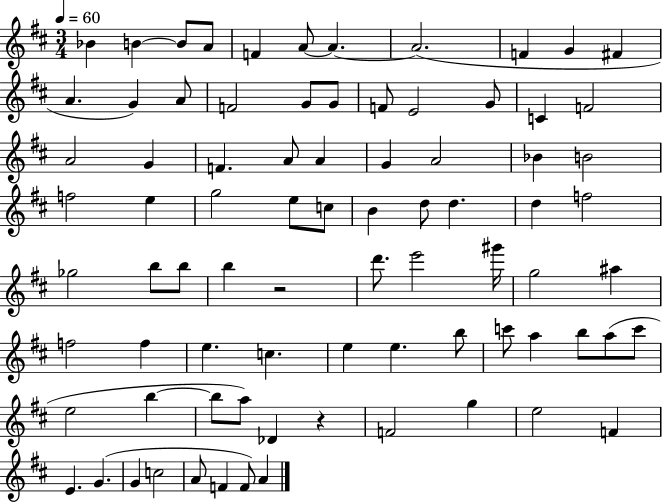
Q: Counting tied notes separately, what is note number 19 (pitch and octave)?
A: E4